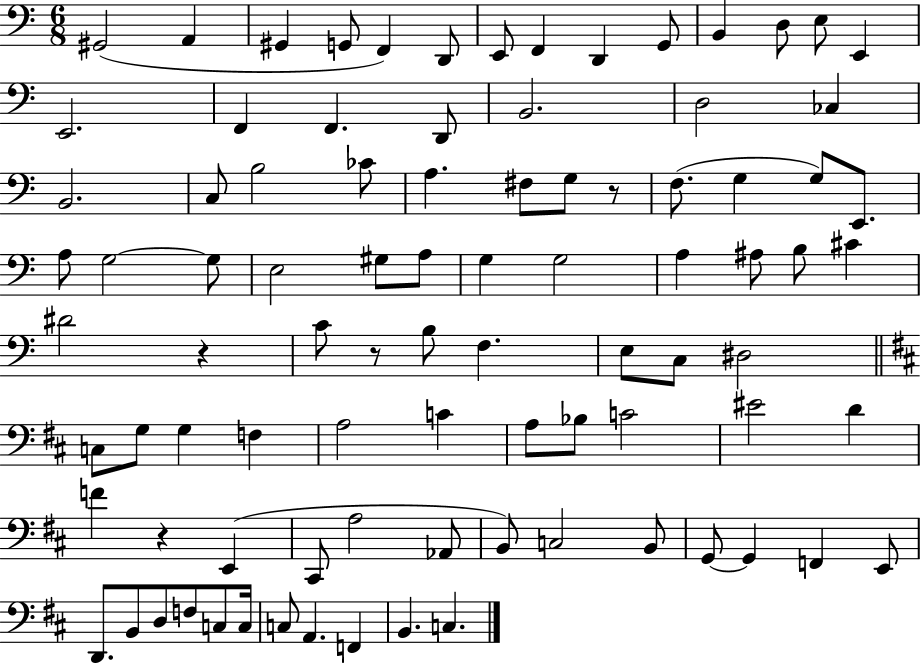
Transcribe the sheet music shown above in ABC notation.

X:1
T:
M:6/8
L:1/8
K:C clef=bass
(^G,,4 A,,2 | ^G,,2 =G,, F,,2) D,, | E,, F,,2 D,,2 G,, | B,,2 D, E, E,,2 |
E,,6 | F,,2 F,,3 D,, | B,,6 | D,4 _C,2 |
B,,6 | C, B,4 _C | A,3 ^F, G, z | (F,3/2 G,2 G,) E,,3/2 |
A, G,4- G, | E,4 ^G, A, | G,2 G,4 | A,2 ^A, B, ^C2 |
^D4 z2 | C z B, F,3 | E, C, ^D,4 ||
K:D clef=bass
=C, G, G,2 =F,2 | A,4 =C2 | A, _B, =C4 | ^E4 D2 |
=F2 z2 (E,,2 | C,, A,4 _A,, | B,,) =C,4 B,, | G,,- G,,2 =F,,2 E,, |
D,,3/2 B,, D, =F, =C, =C,/2 | =C, A,,3 =F,,2 | B,,3 =C,3 |]